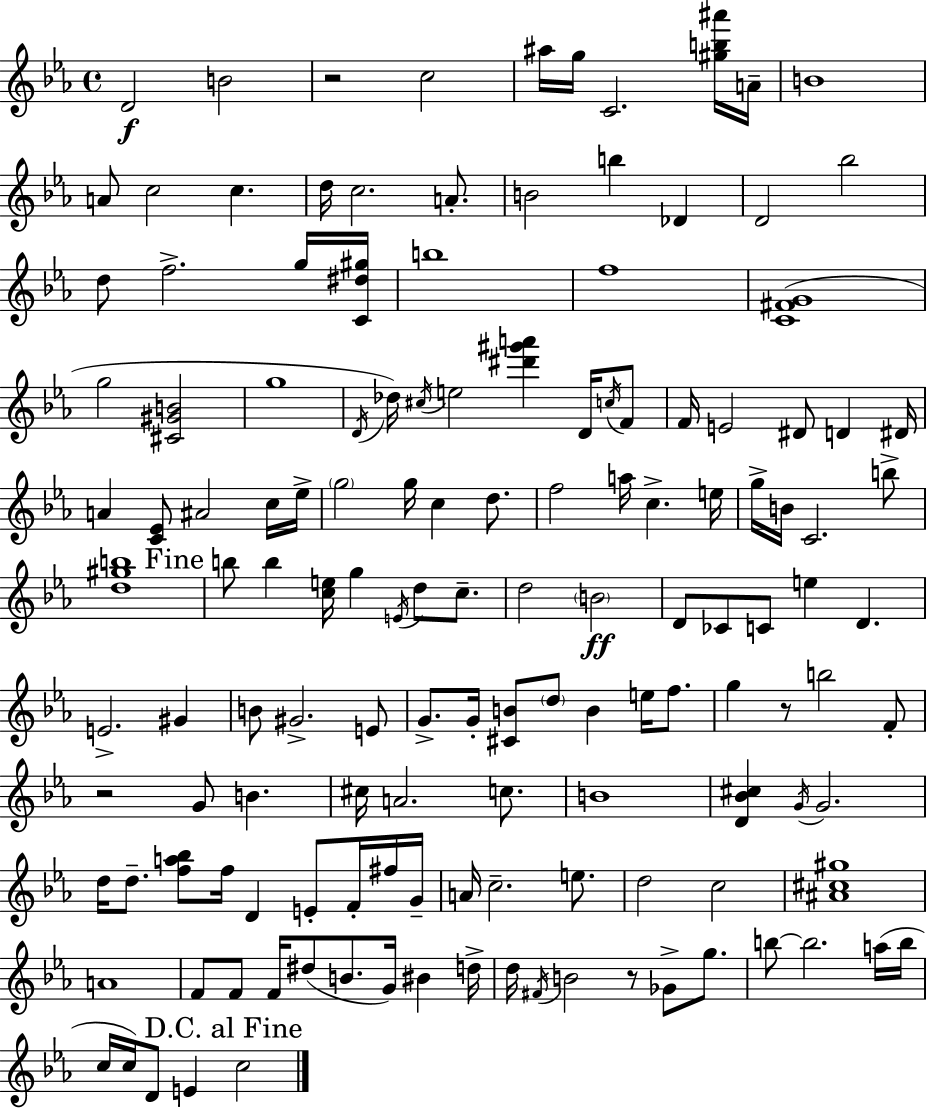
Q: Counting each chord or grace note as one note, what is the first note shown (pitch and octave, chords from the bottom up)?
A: D4